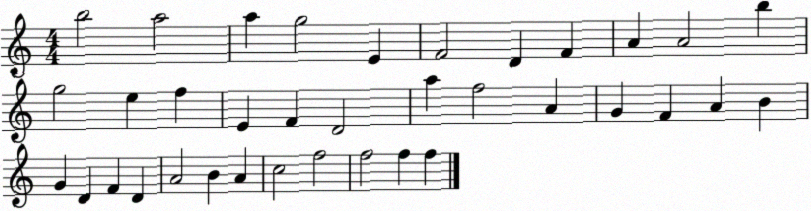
X:1
T:
M:4/4
L:1/8
K:C
b4 a4 | a2 g4 E2 | F4 D2 F2 | A2 A4 b2 |
g4 e2 f2 | E2 F2 D4 | a2 f4 A2 | G2 F2 A2 B2 |
G2 D2 F2 D2 | A4 B2 A2 | c4 f4 | f4 f2 f2 |]